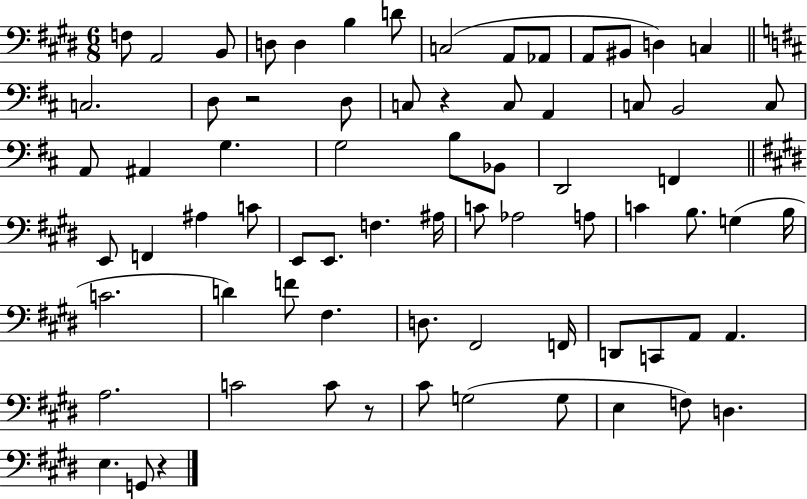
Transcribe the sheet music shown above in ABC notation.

X:1
T:
M:6/8
L:1/8
K:E clef=bass
=F, A,,4 B,, | =D, =D,2 B,2 =D | (=C,4 A,, _A,, | A,, ^B,, =D,2) =C,2 ||
K:Bm clef=bass
=C,6 | D, z4 D, | =C, z2 =C, A,,2 | =C, B,,4 =C, |
A,, ^A,,2 G,3 | G,4 B, _B,, | D,,4 =F,,2 ||
K:E clef=bass
E,, =F,,2 ^A,2 =C | E,, E,,3/2 =F,3 ^A,/2 | =C _A,4 =A, | =C2 B,3/2 (=G,2 B,/2 |
=C6 | =D2) =F ^F,3 | =D,3/2 F,,4 =F,,/2 | =D,, =C,, A,, A,,3 |
A,6 | =C4 =C z | C (=G,4 =G, | E,2 =F,) =D,3 |
E,3 =G,, z2 |]